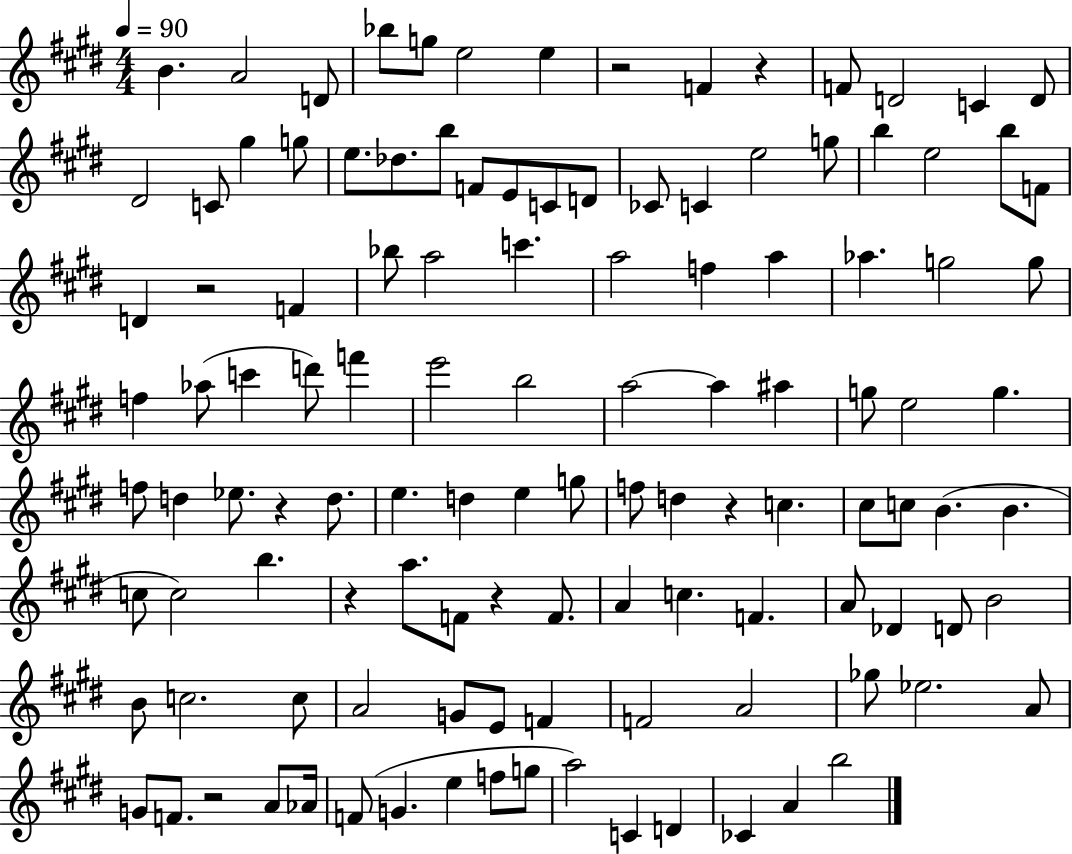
{
  \clef treble
  \numericTimeSignature
  \time 4/4
  \key e \major
  \tempo 4 = 90
  b'4. a'2 d'8 | bes''8 g''8 e''2 e''4 | r2 f'4 r4 | f'8 d'2 c'4 d'8 | \break dis'2 c'8 gis''4 g''8 | e''8. des''8. b''8 f'8 e'8 c'8 d'8 | ces'8 c'4 e''2 g''8 | b''4 e''2 b''8 f'8 | \break d'4 r2 f'4 | bes''8 a''2 c'''4. | a''2 f''4 a''4 | aes''4. g''2 g''8 | \break f''4 aes''8( c'''4 d'''8) f'''4 | e'''2 b''2 | a''2~ a''4 ais''4 | g''8 e''2 g''4. | \break f''8 d''4 ees''8. r4 d''8. | e''4. d''4 e''4 g''8 | f''8 d''4 r4 c''4. | cis''8 c''8 b'4.( b'4. | \break c''8 c''2) b''4. | r4 a''8. f'8 r4 f'8. | a'4 c''4. f'4. | a'8 des'4 d'8 b'2 | \break b'8 c''2. c''8 | a'2 g'8 e'8 f'4 | f'2 a'2 | ges''8 ees''2. a'8 | \break g'8 f'8. r2 a'8 aes'16 | f'8( g'4. e''4 f''8 g''8 | a''2) c'4 d'4 | ces'4 a'4 b''2 | \break \bar "|."
}